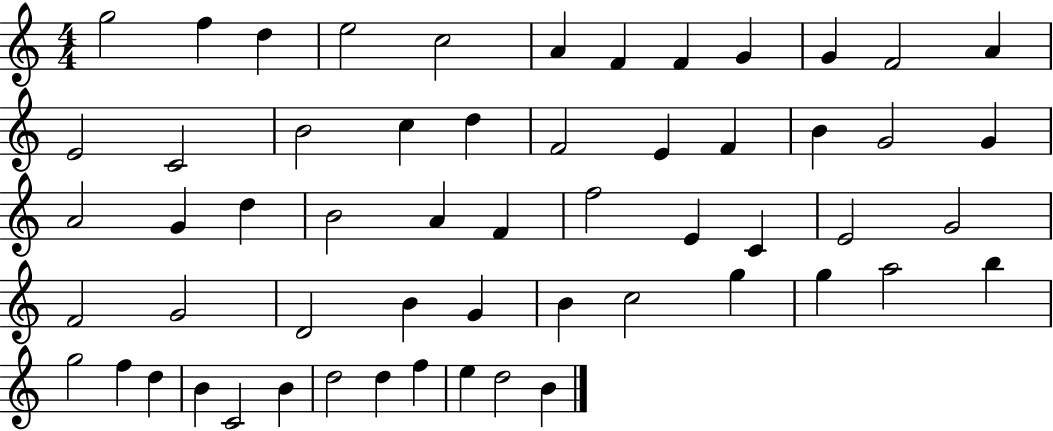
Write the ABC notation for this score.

X:1
T:
M:4/4
L:1/8
K:C
g4 f2 d2 | e4 c4 | A2 F2 F2 G2 | G2 F4 A2 |
E4 C4 | B4 c2 d2 | F4 E2 F2 | B2 G4 G2 |
A4 G2 d2 | B4 A2 F2 | f4 E2 C2 | E4 G4 |
F4 G4 | D4 B2 G2 | B2 c4 g2 | g2 a4 b2 |
g4 f2 d2 | B2 C4 B2 | d4 d2 f2 | e2 d4 B2 |]